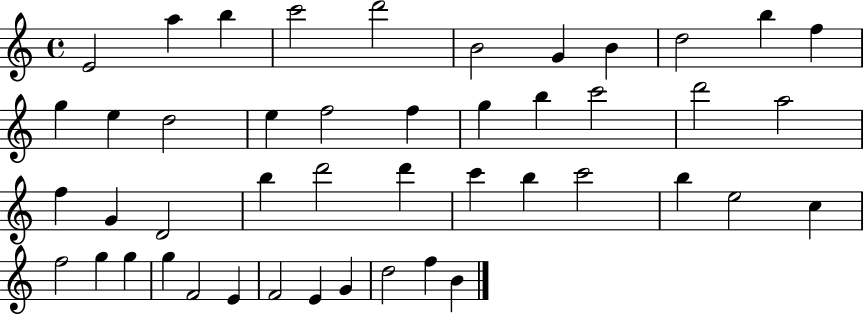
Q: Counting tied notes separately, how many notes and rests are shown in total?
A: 46